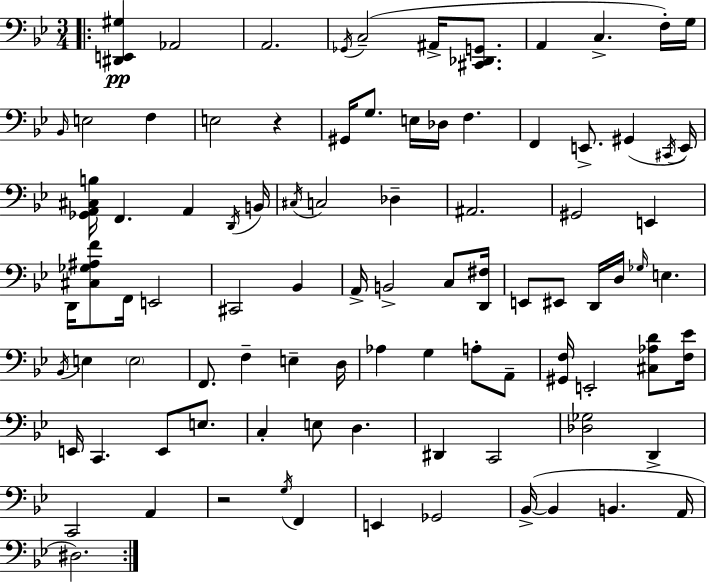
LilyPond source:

{
  \clef bass
  \numericTimeSignature
  \time 3/4
  \key bes \major
  \repeat volta 2 { \bar ".|:" <dis, e, gis>4\pp aes,2 | a,2. | \acciaccatura { ges,16 } c2--( ais,16-> <cis, des, g,>8. | a,4 c4.-> f16-.) g16 | \break \grace { bes,16 } e2 f4 | e2 r4 | gis,16 g8. e16 des16 f4. | f,4 e,8.-> gis,4( \acciaccatura { cis,16 } e,16) | \break <ges, a, cis b>16 f,4. a,4 \acciaccatura { d,16 } b,16 | \acciaccatura { cis16 } c2 des4-- | ais,2. | gis,2 e,4 | \break d,16 <cis ges ais f'>8 f,16 e,2 | cis,2 bes,4 | a,16-> b,2-> c8 <d, fis>16 | e,8 eis,8 d,16 d16 \grace { ges16 } e4. | \break \acciaccatura { bes,16 } e4 \parenthesize e2 | f,8. f4-- e4-- d16 | aes4 g4 a8-. a,8-- | <gis, f>16 e,2-. <cis aes d'>8 <f ees'>16 | \break e,16 c,4. e,8 e8. | c4-. e8 d4. | dis,4 c,2 | <des ges>2 d,4-> | \break c,2 a,4 | r2 \acciaccatura { g16 } f,4 | e,4 ges,2 | bes,16->~( bes,4 b,4. a,16 | \break dis2.) | }
}